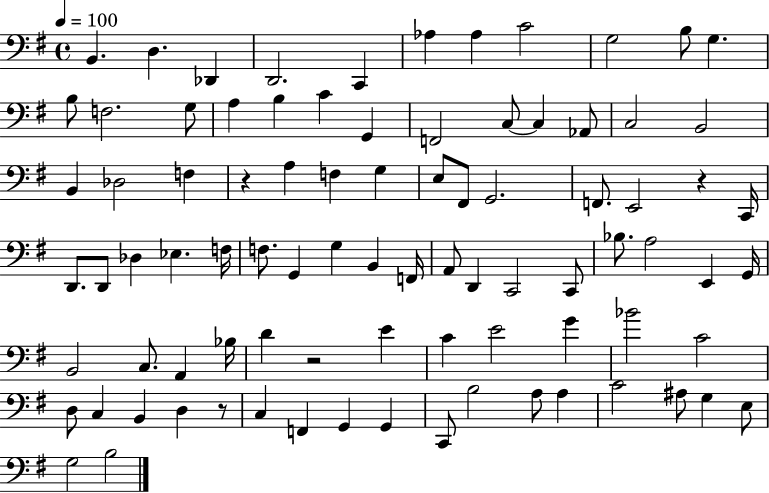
B2/q. D3/q. Db2/q D2/h. C2/q Ab3/q Ab3/q C4/h G3/h B3/e G3/q. B3/e F3/h. G3/e A3/q B3/q C4/q G2/q F2/h C3/e C3/q Ab2/e C3/h B2/h B2/q Db3/h F3/q R/q A3/q F3/q G3/q E3/e F#2/e G2/h. F2/e. E2/h R/q C2/s D2/e. D2/e Db3/q Eb3/q. F3/s F3/e. G2/q G3/q B2/q F2/s A2/e D2/q C2/h C2/e Bb3/e. A3/h E2/q G2/s B2/h C3/e. A2/q Bb3/s D4/q R/h E4/q C4/q E4/h G4/q Bb4/h C4/h D3/e C3/q B2/q D3/q R/e C3/q F2/q G2/q G2/q C2/e B3/h A3/e A3/q C4/h A#3/e G3/q E3/e G3/h B3/h